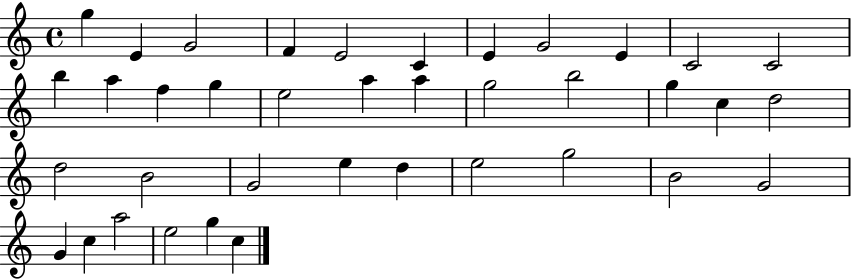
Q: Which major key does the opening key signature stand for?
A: C major